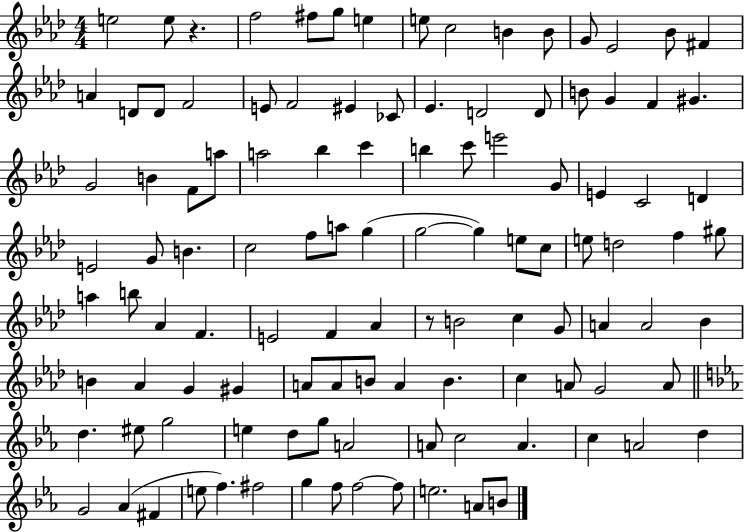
E5/h E5/e R/q. F5/h F#5/e G5/e E5/q E5/e C5/h B4/q B4/e G4/e Eb4/h Bb4/e F#4/q A4/q D4/e D4/e F4/h E4/e F4/h E#4/q Cb4/e Eb4/q. D4/h D4/e B4/e G4/q F4/q G#4/q. G4/h B4/q F4/e A5/e A5/h Bb5/q C6/q B5/q C6/e E6/h G4/e E4/q C4/h D4/q E4/h G4/e B4/q. C5/h F5/e A5/e G5/q G5/h G5/q E5/e C5/e E5/e D5/h F5/q G#5/e A5/q B5/e Ab4/q F4/q. E4/h F4/q Ab4/q R/e B4/h C5/q G4/e A4/q A4/h Bb4/q B4/q Ab4/q G4/q G#4/q A4/e A4/e B4/e A4/q B4/q. C5/q A4/e G4/h A4/e D5/q. E#5/e G5/h E5/q D5/e G5/e A4/h A4/e C5/h A4/q. C5/q A4/h D5/q G4/h Ab4/q F#4/q E5/e F5/q. F#5/h G5/q F5/e F5/h F5/e E5/h. A4/e B4/e